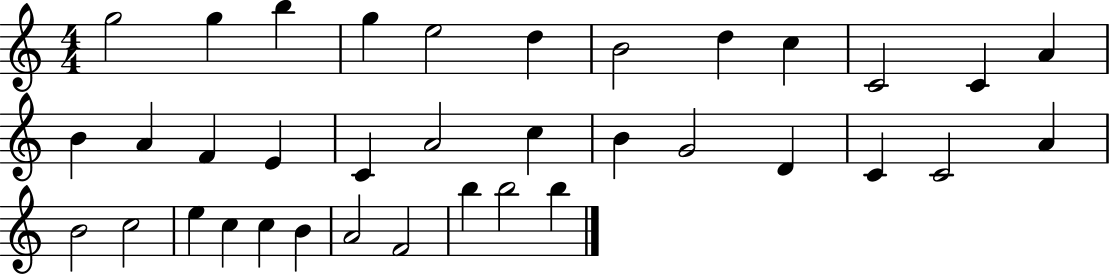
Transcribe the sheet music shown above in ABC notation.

X:1
T:
M:4/4
L:1/8
K:C
g4 g2 b2 | g2 e4 d2 | B4 d2 c2 | C4 C2 A2 |
B2 A2 F2 E2 | C2 A4 c2 | B2 G4 D2 | C2 C4 A2 |
B4 c4 | e2 c2 c2 B2 | A4 F4 | b2 b4 b2 |]